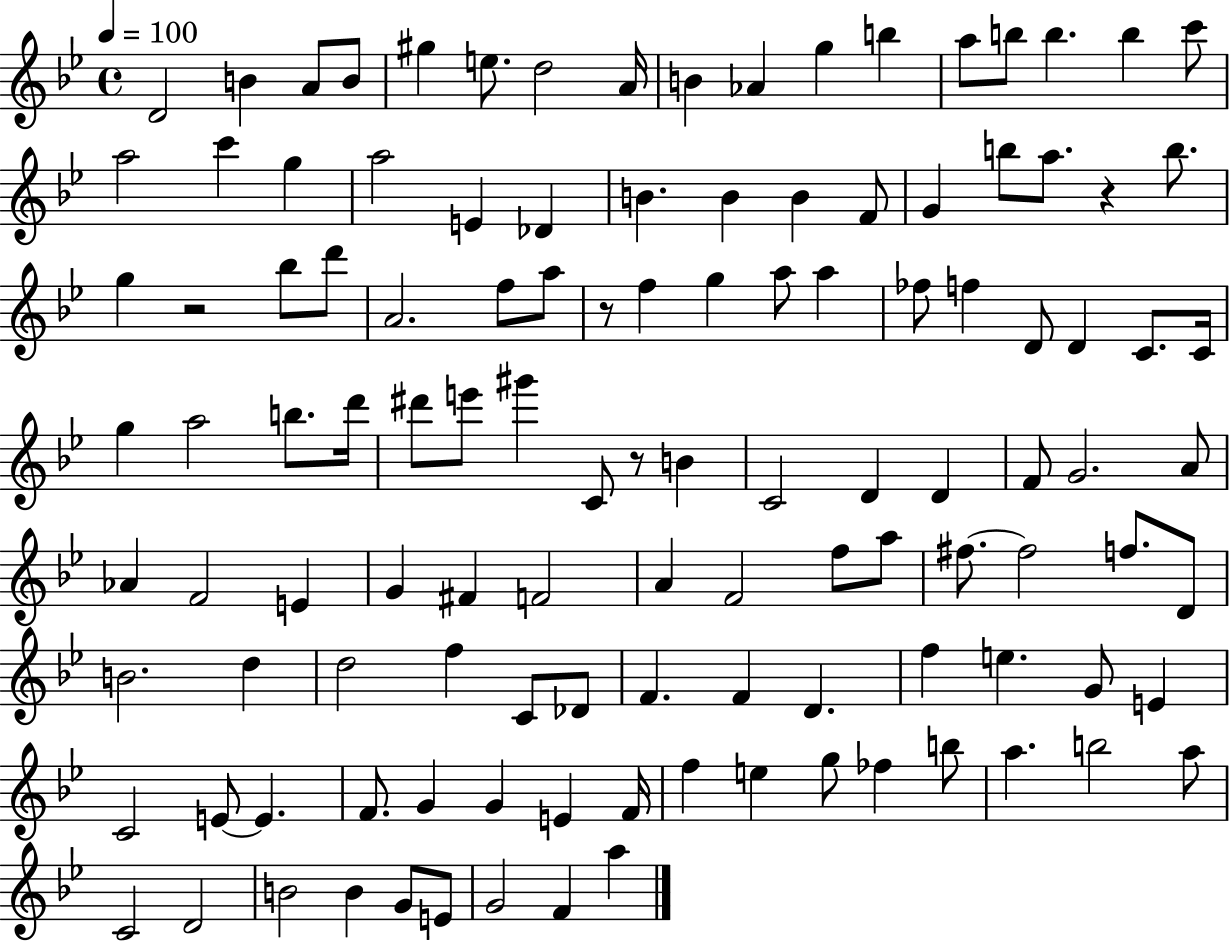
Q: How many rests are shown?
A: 4